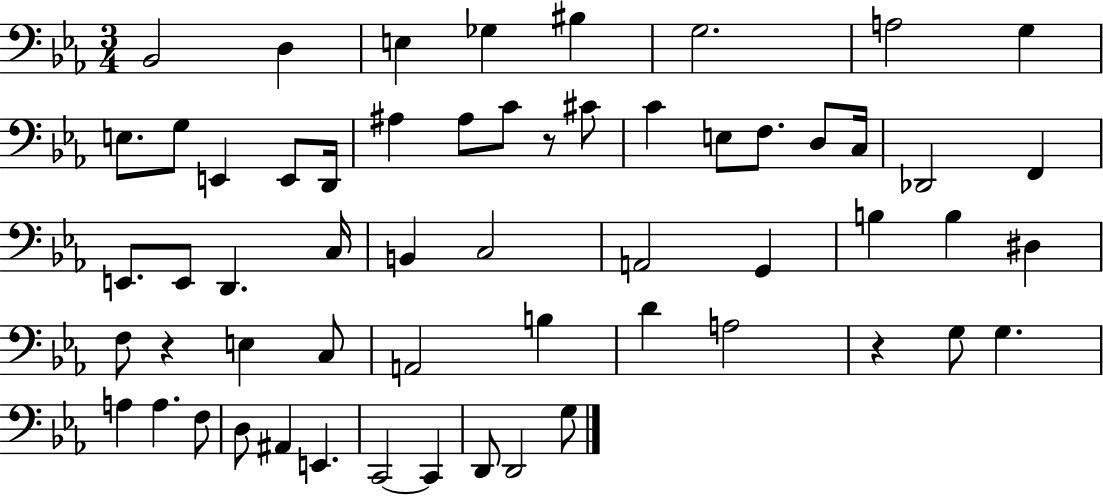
Bb2/h D3/q E3/q Gb3/q B#3/q G3/h. A3/h G3/q E3/e. G3/e E2/q E2/e D2/s A#3/q A#3/e C4/e R/e C#4/e C4/q E3/e F3/e. D3/e C3/s Db2/h F2/q E2/e. E2/e D2/q. C3/s B2/q C3/h A2/h G2/q B3/q B3/q D#3/q F3/e R/q E3/q C3/e A2/h B3/q D4/q A3/h R/q G3/e G3/q. A3/q A3/q. F3/e D3/e A#2/q E2/q. C2/h C2/q D2/e D2/h G3/e